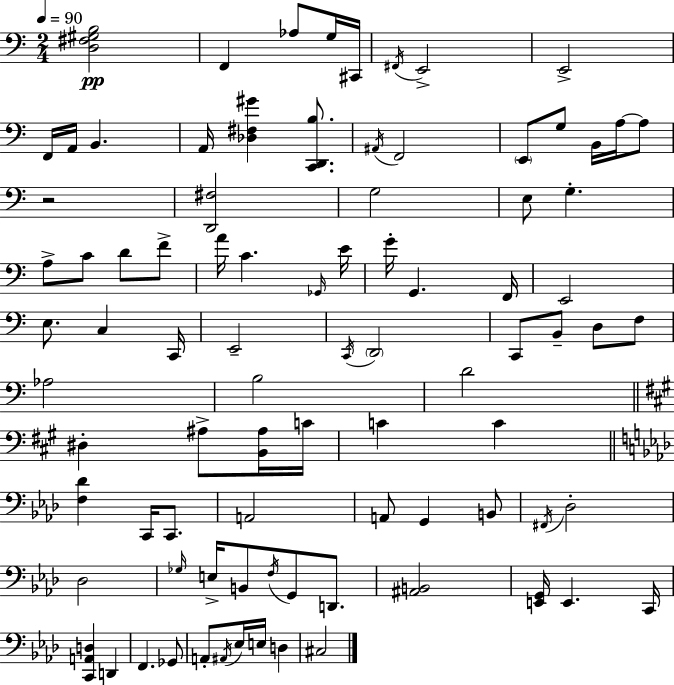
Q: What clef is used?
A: bass